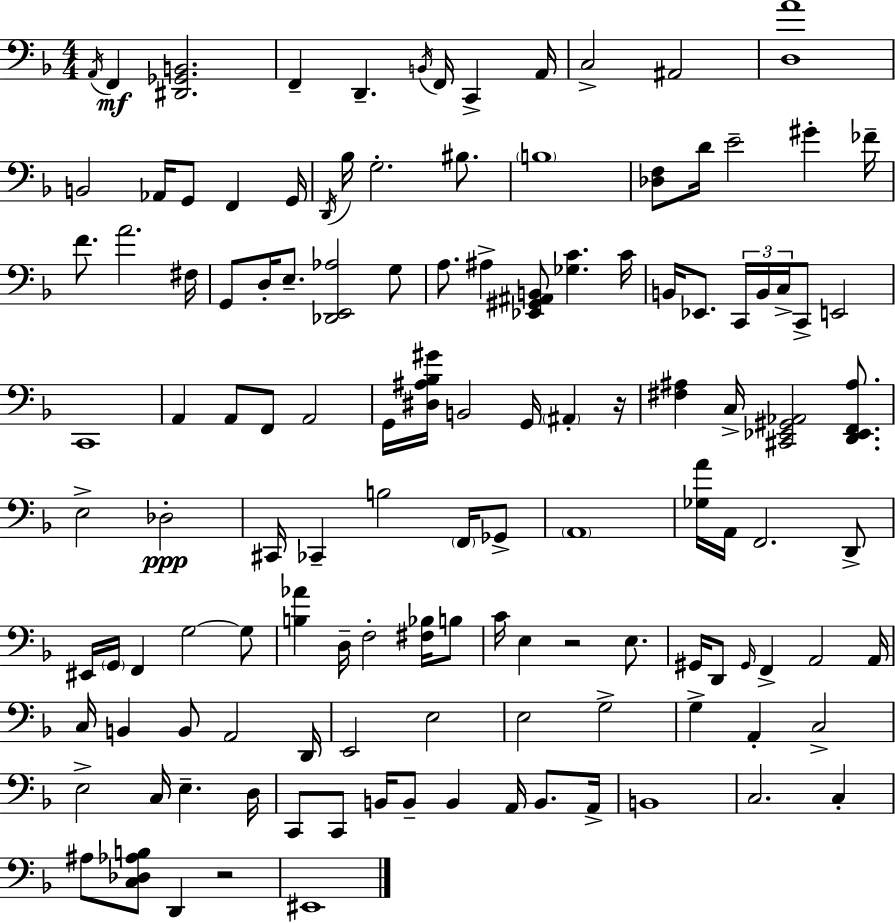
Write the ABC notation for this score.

X:1
T:
M:4/4
L:1/8
K:Dm clef=bass
{/A,,/2} !mf!F,,2 [^D,,_G,,=B,,]6 | !tenuto!F,,2 !tenuto!D,,3 {/=B,,/2} F,,/2 !accent!C,,2 A,,/2 | !accent!C,4 ^A,,4 | [D,A]8 |
=B,,4 _A,,/2 G,, F,,2 G,,/2 | {/D,,/2} B,/2 .G,6 ^B,3/2 | =B,8 | [_D,F,] =D/2 !tenuto!E4 .^G2 !tenuto!_F/2 |
F3/2 A6 ^F,/2 | G,, .D,/2 !tenuto!E,3/2 [_D,,E,,_A,]4 G, | A,3/2 !accent!^A,2 [_E,,^G,,^A,,=B,,] [_G,C]3 C/2 | =B,,/2 _E,,3/2 (3C,,/2 =B,,/2 !accent!C,/2 !accent!C,, =E,,4 |
C,,8 | A,,2 A,, F,, A,,4 | G,,/2 [^D,^A,B,^G]/2 =B,,4 =G,,/2 .^A,,2 z/2 | [^F,^A,]2 !accent!C,/2 [^C,,_E,,^G,,_A,,]4 [D,,_E,,=F,,^A,]3/2 |
!accent!E,4 !ppp!._D,4 | ^C,,/2 !tenuto!_C,,2 =B,4 F,,/2 !accent!_G,, | A,,8 | [_G,A]/2 A,,/2 F,,6 !accent!D,, |
^E,,/2 G,,/2 F,,2 G,4- G, | [=B,_A]2 !tenuto!D,/2 .F,4 [^F,_B,]/2 =B, | C/2 E,2 z4 E,3/2 | ^G,,/2 D,, {^G,,/2} !accent!F,,2 A,,4 A,,/2 |
C,/2 =B,,2 =B,, A,,4 D,,/2 | E,,4 E,4 | E,4 !accent!G,4 | !accent!G,2 .A,,2 !accent!C,4 |
!accent!E,4 C,/2 !tenuto!E,3 D,/2 | C,, C,, =B,,/2 !tenuto!=B,, =B,,2 A,,/2 =B,,3/2 !accent!A,,/2 | =B,,8 | C,6 .C,2 |
^A, [C,_D,_A,=B,] =D,,2 z4 | ^E,,8 |]